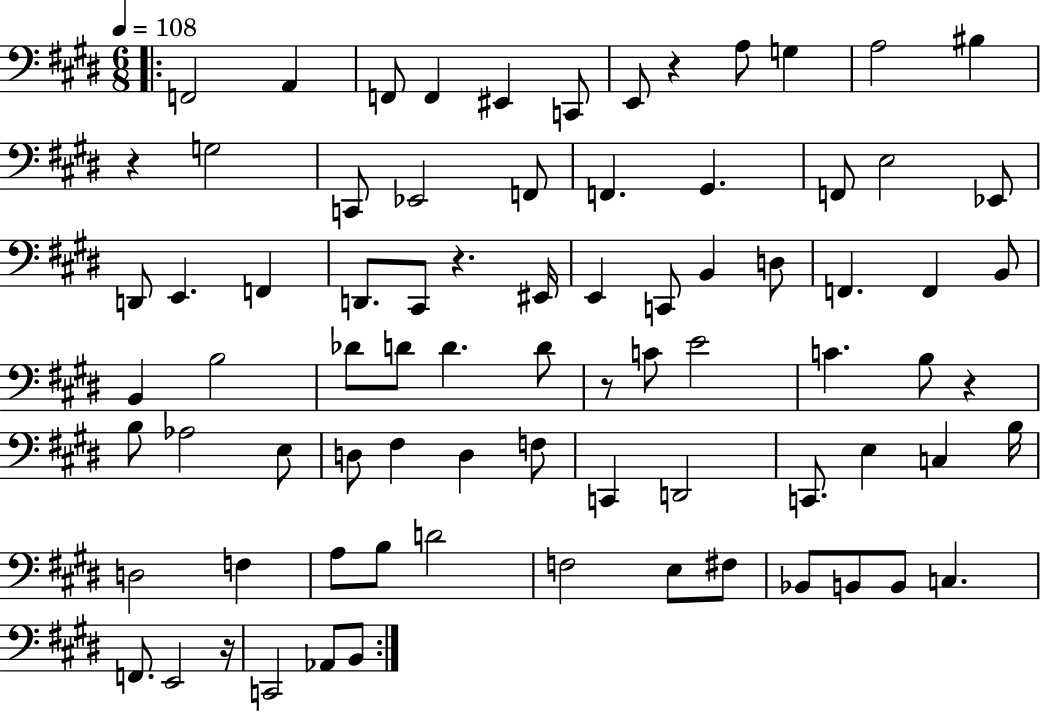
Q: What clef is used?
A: bass